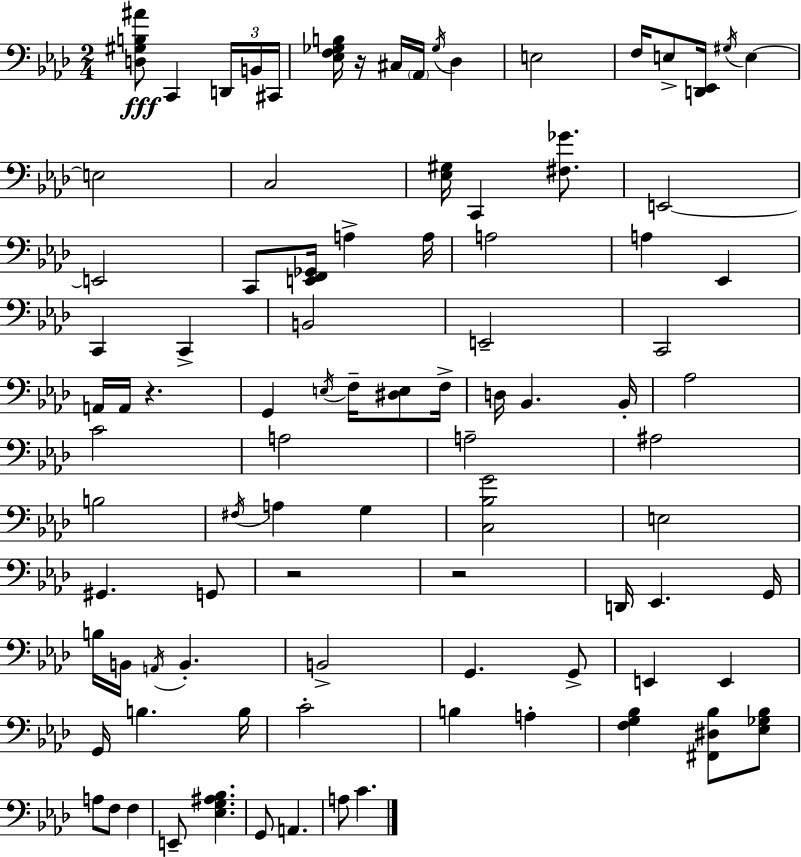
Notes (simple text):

[D3,G#3,B3,A#4]/e C2/q 3(D2/s B2/s C#2/s) [Eb3,F3,Gb3,B3]/s R/s C#3/s Ab2/s {Gb3/s} Db3/q E3/h F3/s E3/e [D2,Eb2]/s {G#3/s} E3/q E3/h C3/h [Eb3,G#3]/s C2/q [F#3,Gb4]/e. E2/h E2/h C2/e [E2,F2,Gb2]/s A3/q A3/s A3/h A3/q Eb2/q C2/q C2/q B2/h E2/h C2/h A2/s A2/s R/q. G2/q {E3/s} F3/s [D#3,E3]/e F3/s D3/s Bb2/q. Bb2/s Ab3/h C4/h A3/h A3/h A#3/h B3/h {F#3/s} A3/q G3/q [C3,Bb3,G4]/h E3/h G#2/q. G2/e R/h R/h D2/s Eb2/q. G2/s B3/s B2/s {A2/s} B2/q. B2/h G2/q. G2/e E2/q E2/q G2/s B3/q. B3/s C4/h B3/q A3/q [F3,G3,Bb3]/q [F#2,D#3,Bb3]/e [Eb3,Gb3,Bb3]/e A3/e F3/e F3/q E2/e [Eb3,G3,A#3,Bb3]/q. G2/e A2/q. A3/e C4/q.